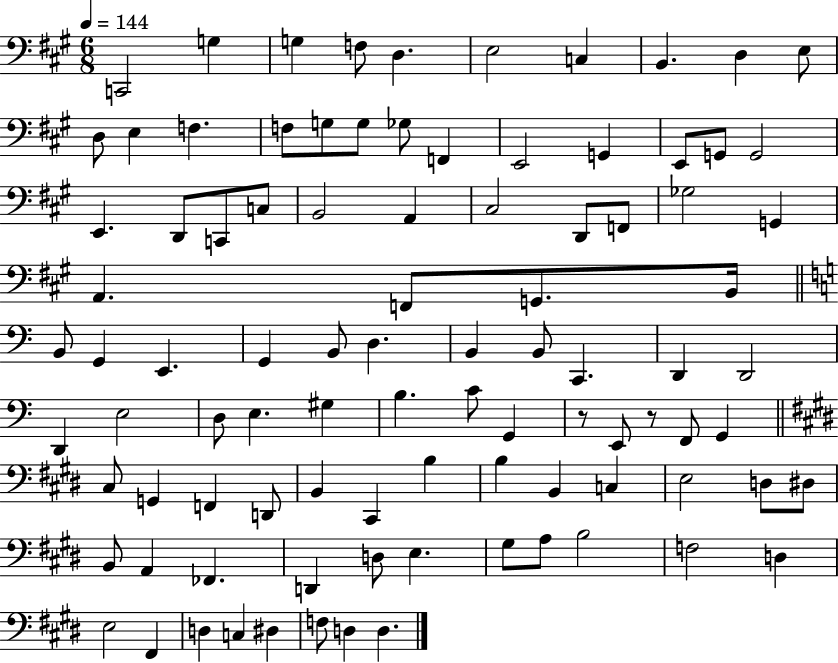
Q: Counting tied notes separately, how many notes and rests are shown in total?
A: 94